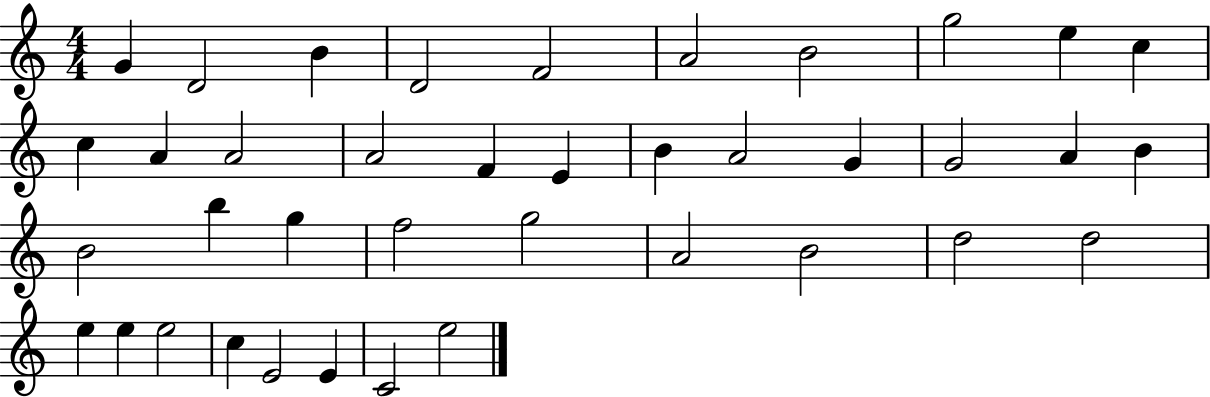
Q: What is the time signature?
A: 4/4